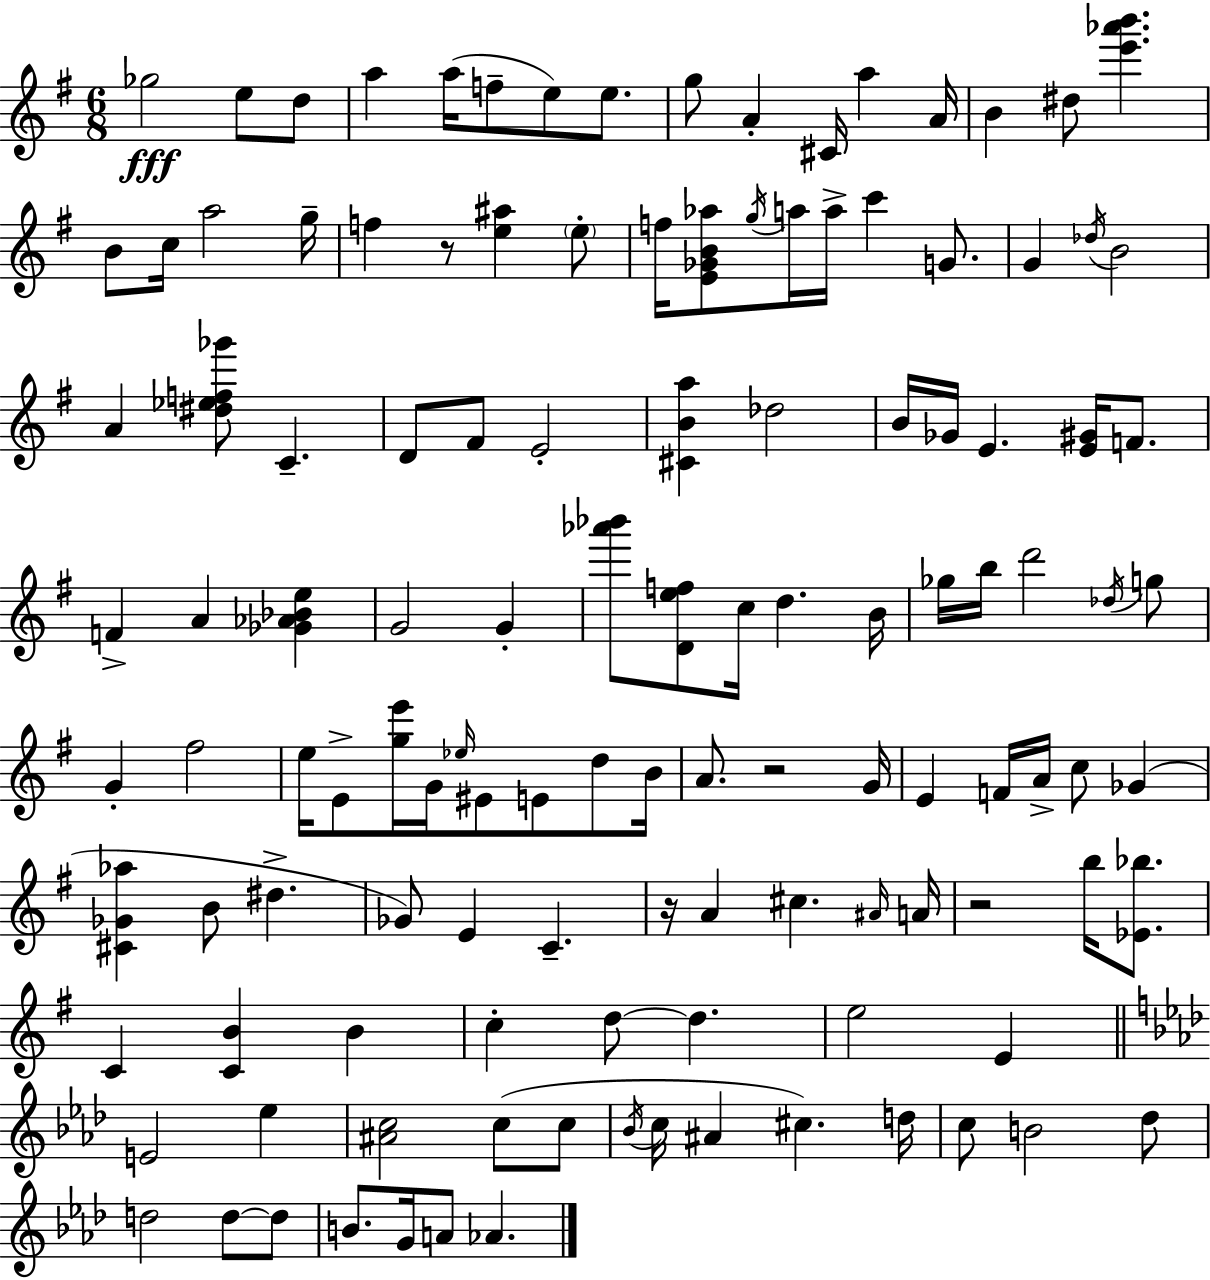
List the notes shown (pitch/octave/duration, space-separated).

Gb5/h E5/e D5/e A5/q A5/s F5/e E5/e E5/e. G5/e A4/q C#4/s A5/q A4/s B4/q D#5/e [E6,Ab6,B6]/q. B4/e C5/s A5/h G5/s F5/q R/e [E5,A#5]/q E5/e F5/s [E4,Gb4,B4,Ab5]/e {G5/s} A5/s A5/s C6/q G4/e. G4/q {Db5/s} B4/h A4/q [D#5,Eb5,F5,Gb6]/e C4/q. D4/e F#4/e E4/h [C#4,B4,A5]/q Db5/h B4/s Gb4/s E4/q. [E4,G#4]/s F4/e. F4/q A4/q [Gb4,Ab4,Bb4,E5]/q G4/h G4/q [Ab6,Bb6]/e [D4,E5,F5]/e C5/s D5/q. B4/s Gb5/s B5/s D6/h {Db5/s} G5/e G4/q F#5/h E5/s E4/e [G5,E6]/s G4/s {Eb5/s} E#4/e E4/e D5/e B4/s A4/e. R/h G4/s E4/q F4/s A4/s C5/e Gb4/q [C#4,Gb4,Ab5]/q B4/e D#5/q. Gb4/e E4/q C4/q. R/s A4/q C#5/q. {A#4/s} A4/s R/h B5/s [Eb4,Bb5]/e. C4/q [C4,B4]/q B4/q C5/q D5/e D5/q. E5/h E4/q E4/h Eb5/q [A#4,C5]/h C5/e C5/e {Bb4/s} C5/s A#4/q C#5/q. D5/s C5/e B4/h Db5/e D5/h D5/e D5/e B4/e. G4/s A4/e Ab4/q.